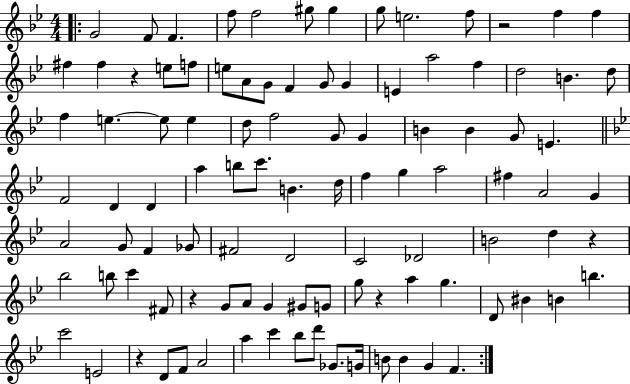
X:1
T:
M:4/4
L:1/8
K:Bb
|: G4 F F3 | f f4 ^g ^g2 | g =e6 f | z4 f2 f2 |
^f2 ^f2 z2 =e =f | =e A G F2 G G2 | =E2 a4 f2 | d4 =B3 d |
f2 =e3- =e =e2 | d f4 G G2 | =B2 =B2 G =E3 ||
K:Bb
F4 D2 D2 | a2 =b c'3/2 =B3 d/2 | f2 g2 a4 | ^f2 A4 G2 |
A4 G F2 _G | ^F4 D4 | C4 _D4 | =B4 d2 z2 |
b4 =b c'2 ^F | z2 G A G2 ^G =G | g z2 a2 g3 | D ^B2 =B2 =b3 |
c'4 =E4 | z2 D F A4 | a2 c'2 b d' _G3/2 =G/2 | =B =B2 G2 F3 :|